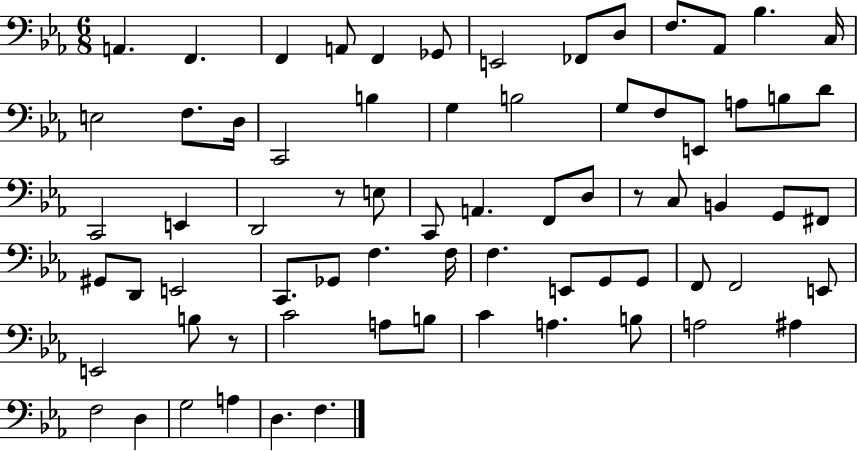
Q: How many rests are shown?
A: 3